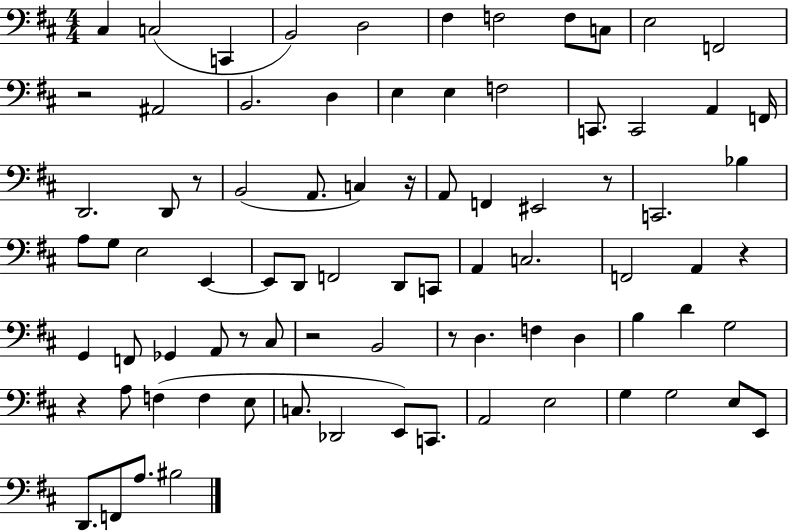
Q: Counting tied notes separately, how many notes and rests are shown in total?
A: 83